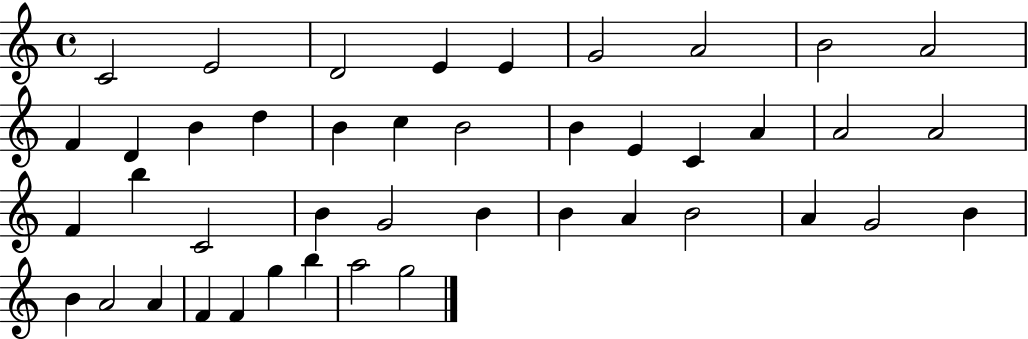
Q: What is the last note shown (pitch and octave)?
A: G5